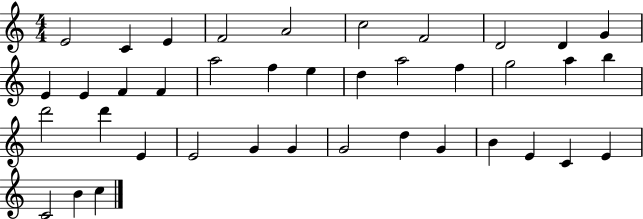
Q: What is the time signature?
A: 4/4